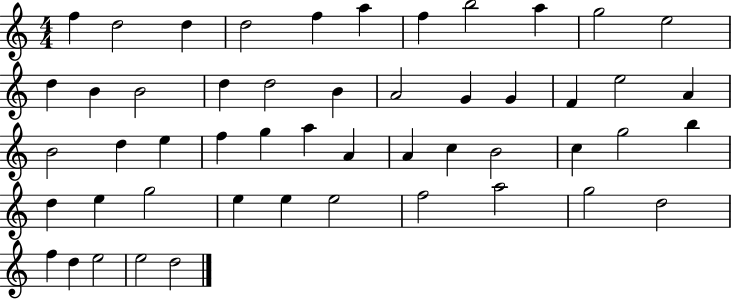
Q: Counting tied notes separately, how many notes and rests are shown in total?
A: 51